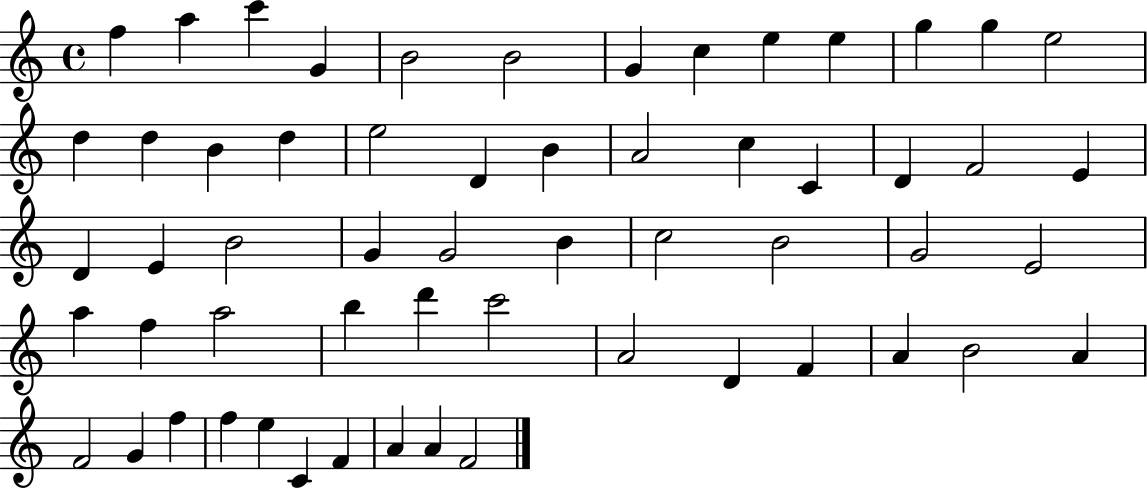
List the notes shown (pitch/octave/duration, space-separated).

F5/q A5/q C6/q G4/q B4/h B4/h G4/q C5/q E5/q E5/q G5/q G5/q E5/h D5/q D5/q B4/q D5/q E5/h D4/q B4/q A4/h C5/q C4/q D4/q F4/h E4/q D4/q E4/q B4/h G4/q G4/h B4/q C5/h B4/h G4/h E4/h A5/q F5/q A5/h B5/q D6/q C6/h A4/h D4/q F4/q A4/q B4/h A4/q F4/h G4/q F5/q F5/q E5/q C4/q F4/q A4/q A4/q F4/h